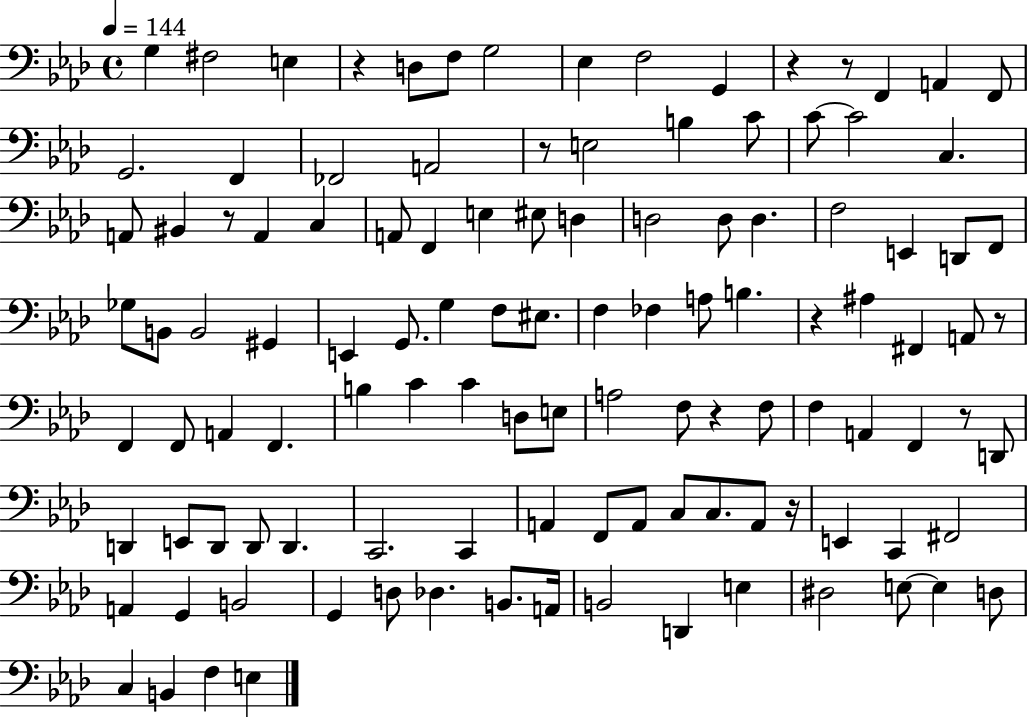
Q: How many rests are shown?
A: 10